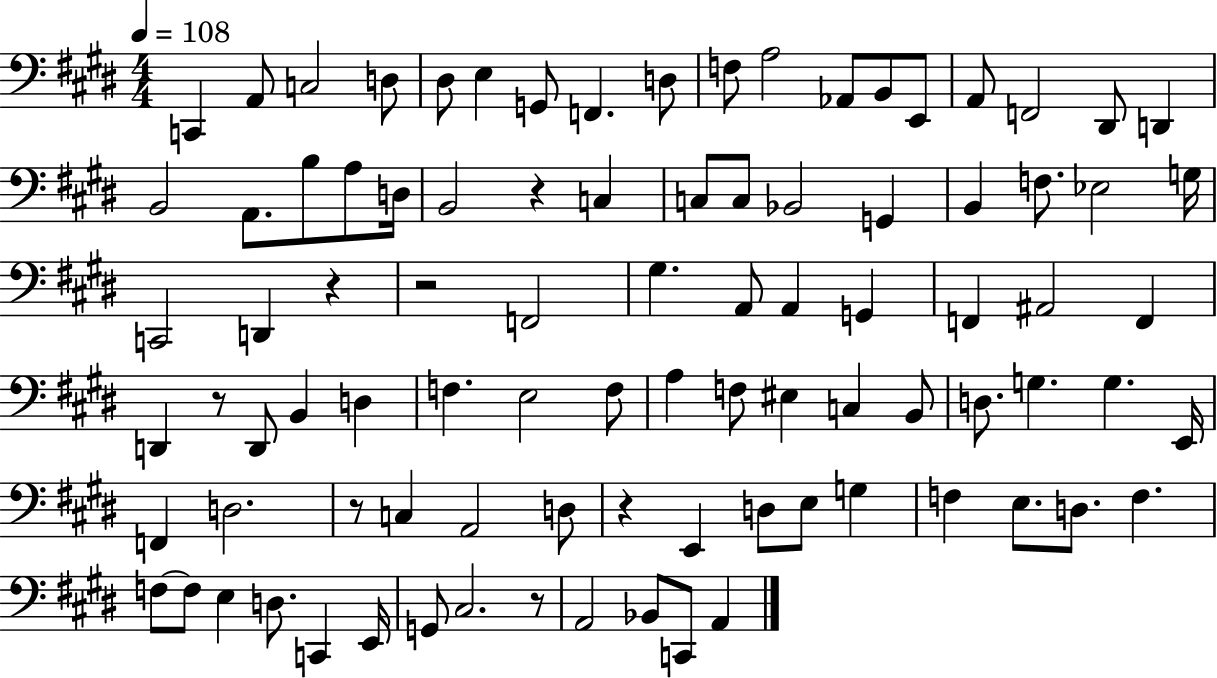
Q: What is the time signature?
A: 4/4